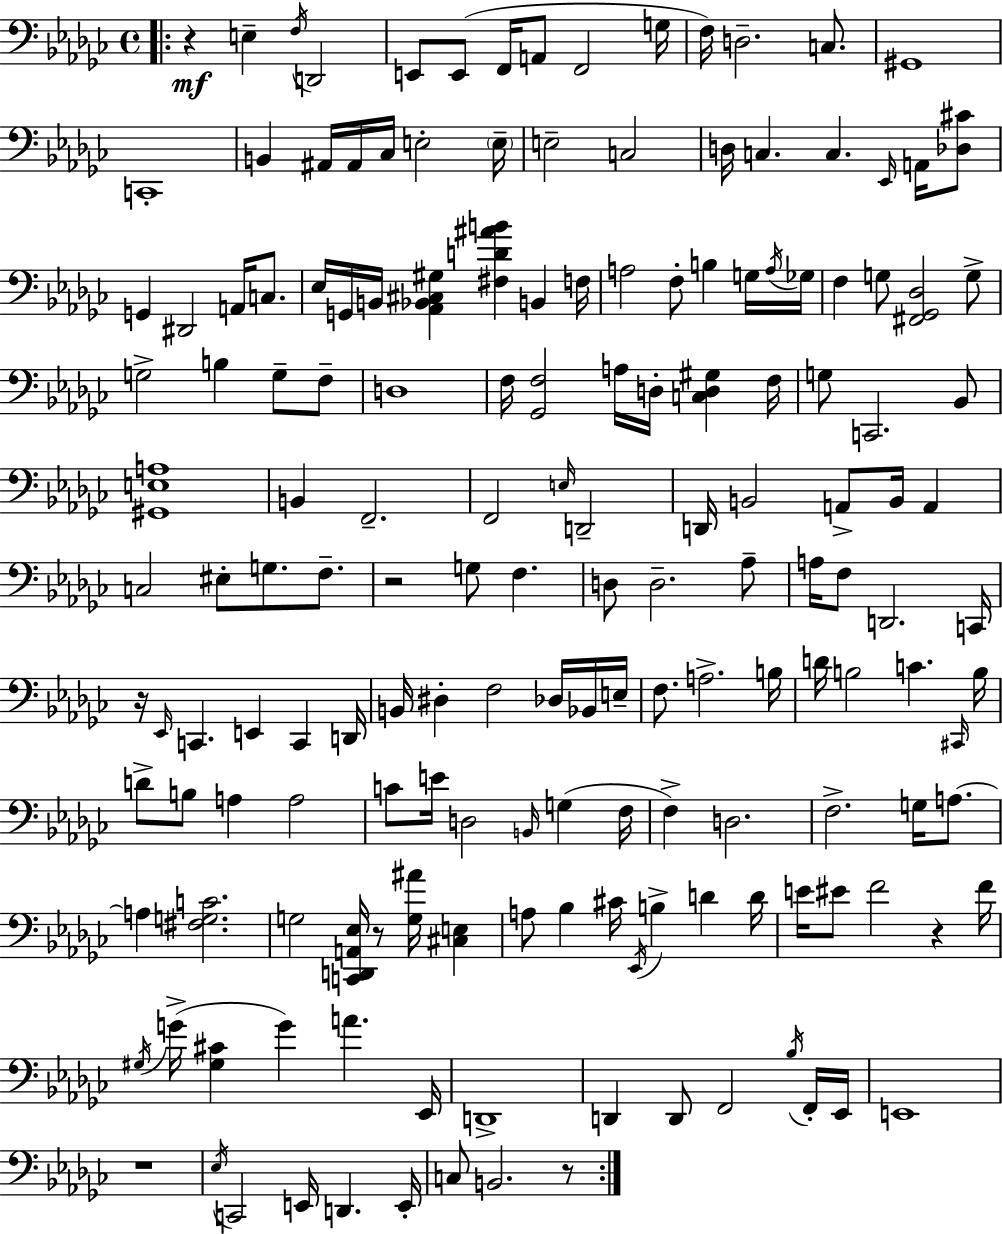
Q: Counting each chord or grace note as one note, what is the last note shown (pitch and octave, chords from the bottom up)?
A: B2